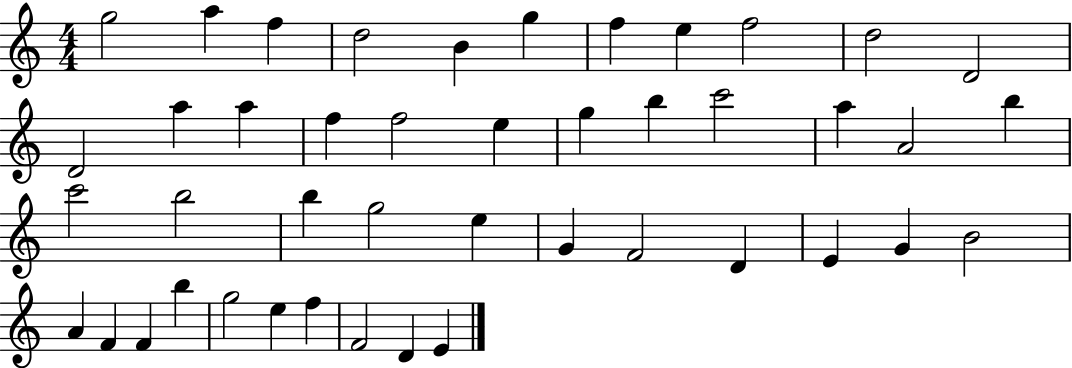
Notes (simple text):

G5/h A5/q F5/q D5/h B4/q G5/q F5/q E5/q F5/h D5/h D4/h D4/h A5/q A5/q F5/q F5/h E5/q G5/q B5/q C6/h A5/q A4/h B5/q C6/h B5/h B5/q G5/h E5/q G4/q F4/h D4/q E4/q G4/q B4/h A4/q F4/q F4/q B5/q G5/h E5/q F5/q F4/h D4/q E4/q